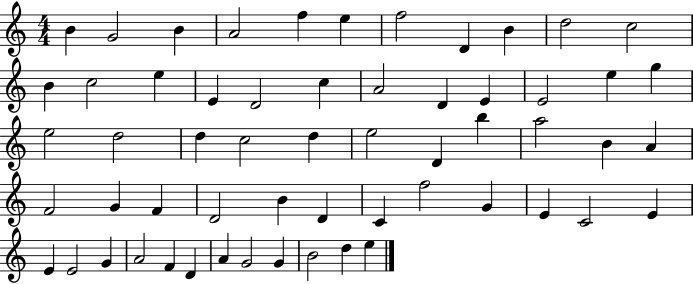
{
  \clef treble
  \numericTimeSignature
  \time 4/4
  \key c \major
  b'4 g'2 b'4 | a'2 f''4 e''4 | f''2 d'4 b'4 | d''2 c''2 | \break b'4 c''2 e''4 | e'4 d'2 c''4 | a'2 d'4 e'4 | e'2 e''4 g''4 | \break e''2 d''2 | d''4 c''2 d''4 | e''2 d'4 b''4 | a''2 b'4 a'4 | \break f'2 g'4 f'4 | d'2 b'4 d'4 | c'4 f''2 g'4 | e'4 c'2 e'4 | \break e'4 e'2 g'4 | a'2 f'4 d'4 | a'4 g'2 g'4 | b'2 d''4 e''4 | \break \bar "|."
}